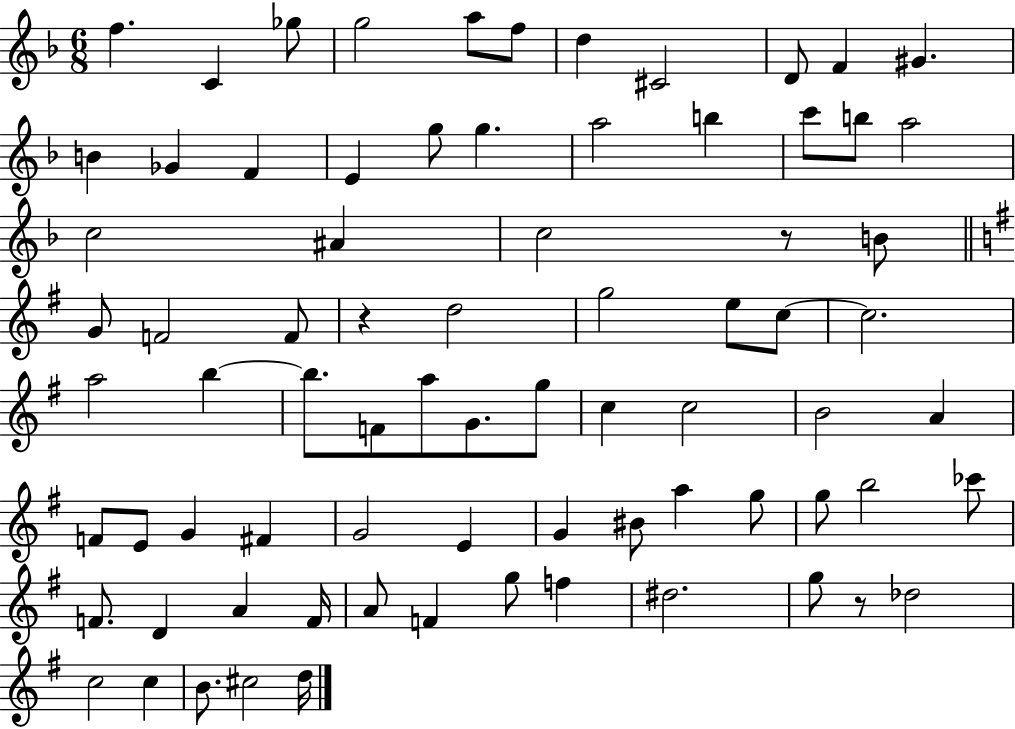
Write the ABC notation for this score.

X:1
T:
M:6/8
L:1/8
K:F
f3 C2 _g | g4 a f | d2 ^C4 | D F2 ^G3 |
=B2 _G2 F2 | E2 g g3 | a4 =b2 | c' =b a4 |
c4 ^A2 | c4 z =B ||
K:Em
G =F4 =F | z2 d4 | g4 e c- | c6 |
a4 b2- | b3/2 =F a G3/2 g | c2 c4 | B4 A2 |
=F E G2 ^F2 | G4 E2 | G2 ^B a2 g | g b4 _c' |
=F3/2 D2 A2 =F/2 | A =F2 g =f2 | ^d6 | g z _d4 |
c4 c2 | B3/2 ^c4 d/2 |]